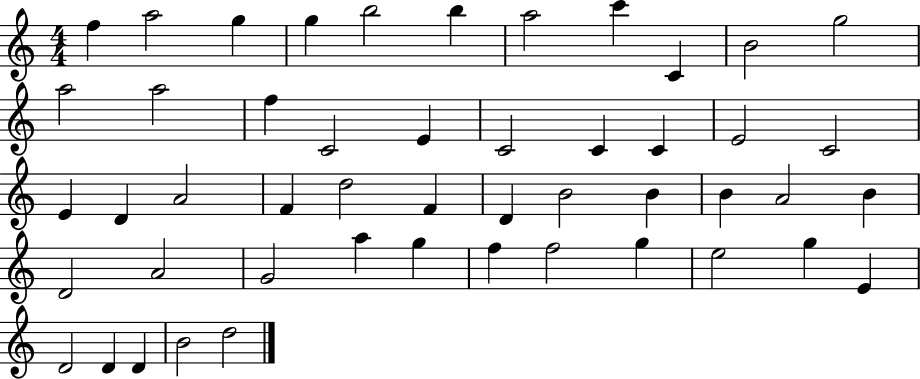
X:1
T:
M:4/4
L:1/8
K:C
f2 a4 g2 | g2 b4 b2 | a4 c'2 C2 | B4 g4 |
a4 a4 | f2 C4 E2 | C4 C2 C2 | E4 C4 |
E2 D2 A4 | F2 d4 F2 | D2 B4 B2 | B2 A4 B2 |
D4 A4 | G4 a2 g2 | f2 f4 g2 | e4 g2 E2 |
D4 D2 D2 | B4 d4 |]